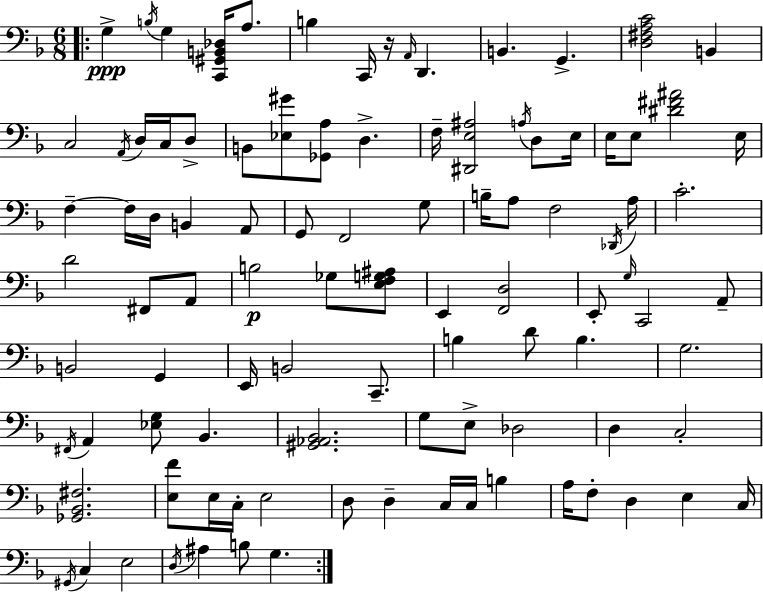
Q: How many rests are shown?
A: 1